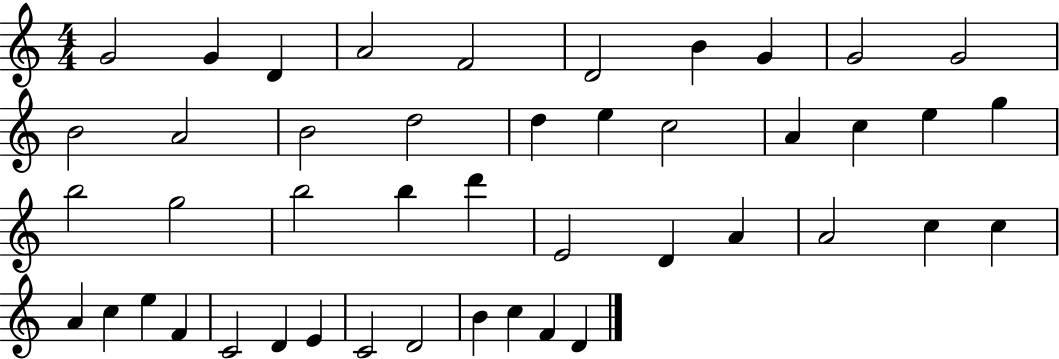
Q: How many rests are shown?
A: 0